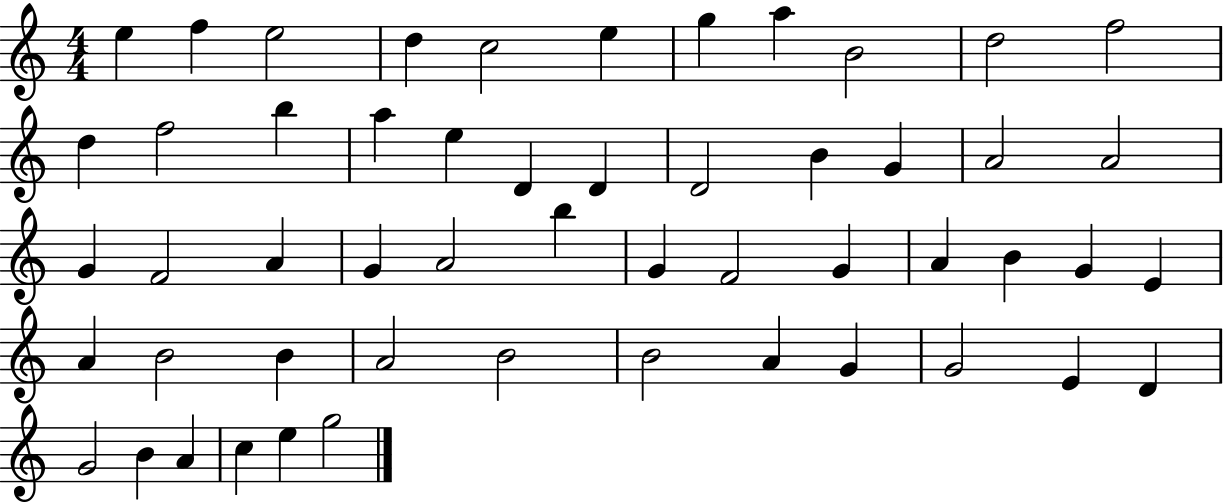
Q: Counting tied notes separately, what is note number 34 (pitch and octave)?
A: B4